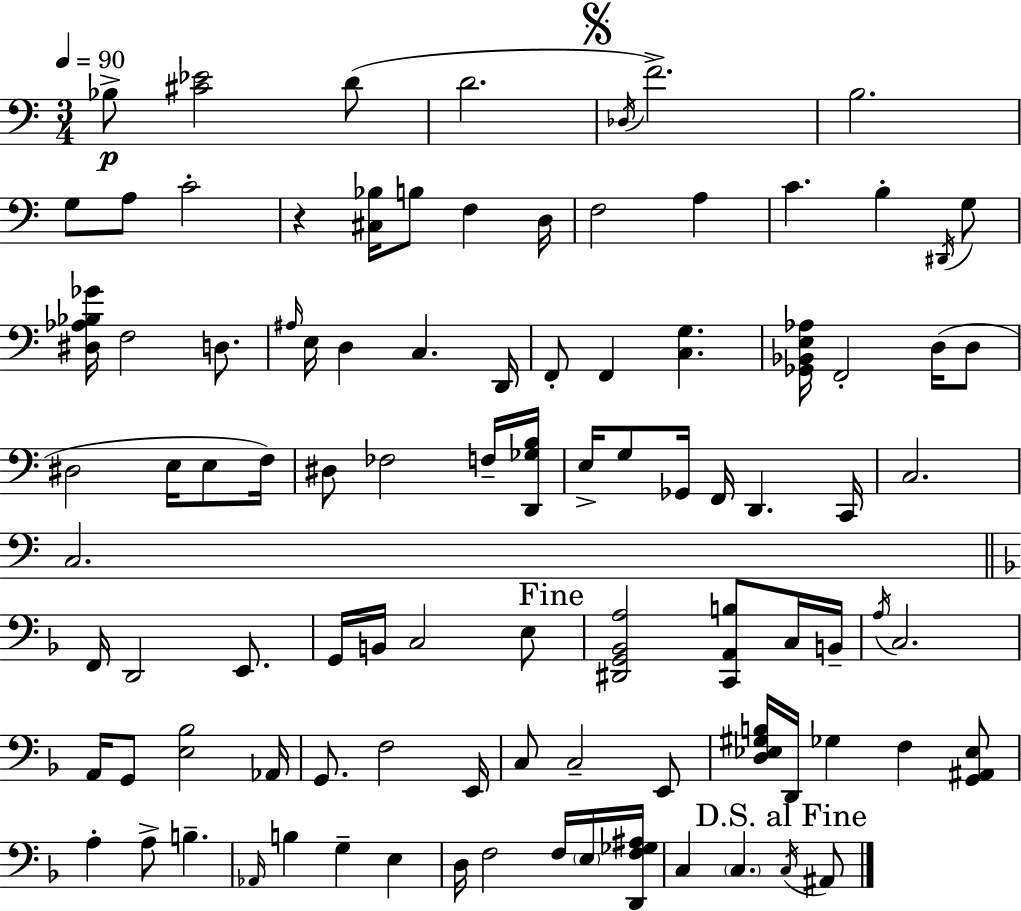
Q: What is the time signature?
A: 3/4